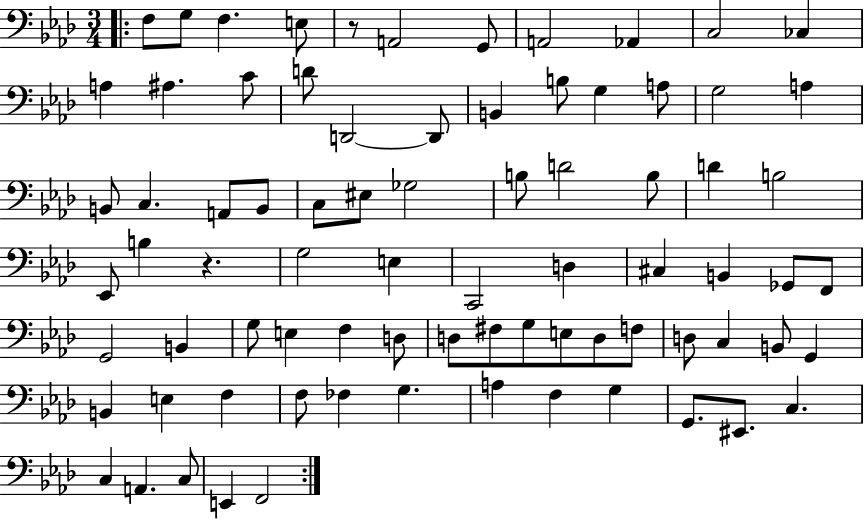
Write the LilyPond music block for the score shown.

{
  \clef bass
  \numericTimeSignature
  \time 3/4
  \key aes \major
  \repeat volta 2 { \bar ".|:" f8 g8 f4. e8 | r8 a,2 g,8 | a,2 aes,4 | c2 ces4 | \break a4 ais4. c'8 | d'8 d,2~ d,8 | b,4 b8 g4 a8 | g2 a4 | \break b,8 c4. a,8 b,8 | c8 eis8 ges2 | b8 d'2 b8 | d'4 b2 | \break ees,8 b4 r4. | g2 e4 | c,2 d4 | cis4 b,4 ges,8 f,8 | \break g,2 b,4 | g8 e4 f4 d8 | d8 fis8 g8 e8 d8 f8 | d8 c4 b,8 g,4 | \break b,4 e4 f4 | f8 fes4 g4. | a4 f4 g4 | g,8. eis,8. c4. | \break c4 a,4. c8 | e,4 f,2 | }
}